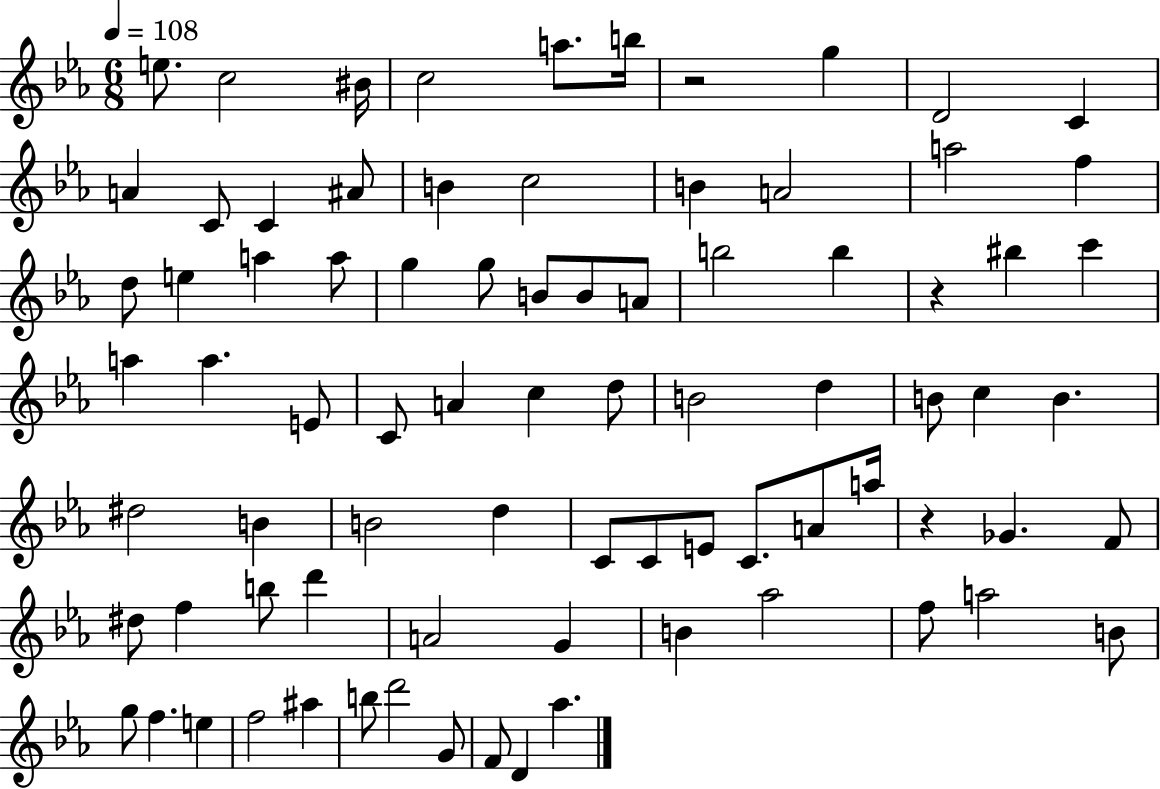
E5/e. C5/h B#4/s C5/h A5/e. B5/s R/h G5/q D4/h C4/q A4/q C4/e C4/q A#4/e B4/q C5/h B4/q A4/h A5/h F5/q D5/e E5/q A5/q A5/e G5/q G5/e B4/e B4/e A4/e B5/h B5/q R/q B#5/q C6/q A5/q A5/q. E4/e C4/e A4/q C5/q D5/e B4/h D5/q B4/e C5/q B4/q. D#5/h B4/q B4/h D5/q C4/e C4/e E4/e C4/e. A4/e A5/s R/q Gb4/q. F4/e D#5/e F5/q B5/e D6/q A4/h G4/q B4/q Ab5/h F5/e A5/h B4/e G5/e F5/q. E5/q F5/h A#5/q B5/e D6/h G4/e F4/e D4/q Ab5/q.